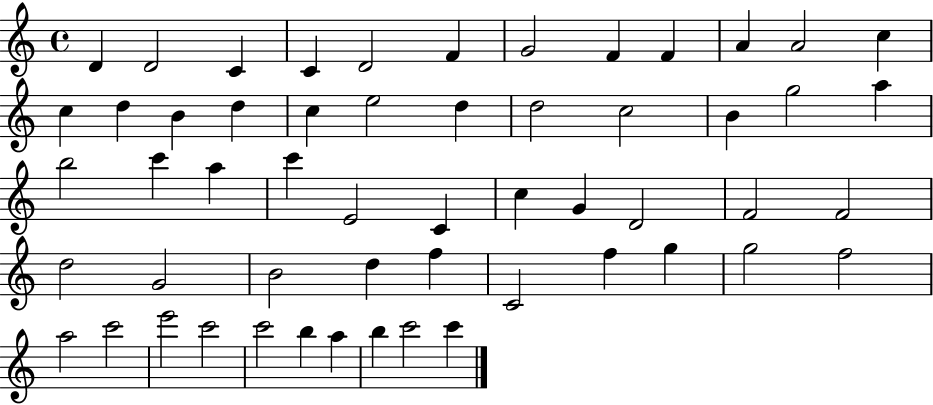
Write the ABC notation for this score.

X:1
T:
M:C
L:1/8
K:C
D2 D4 C2 | C2 D4 F2 | G4 F2 F2 | A2 A4 c2 |
c2 d2 B2 d2 | c2 e4 d2 | d4 c4 | B2 g4 a2 |
b4 c'2 a2 | c'2 E4 C2 | c2 G2 D4 | F4 F4 |
d4 G4 | B4 d2 f2 | C4 f2 g2 | g4 f4 |
a4 c'4 | e'4 c'4 | c'4 b2 a2 | b2 c'4 c'2 |]